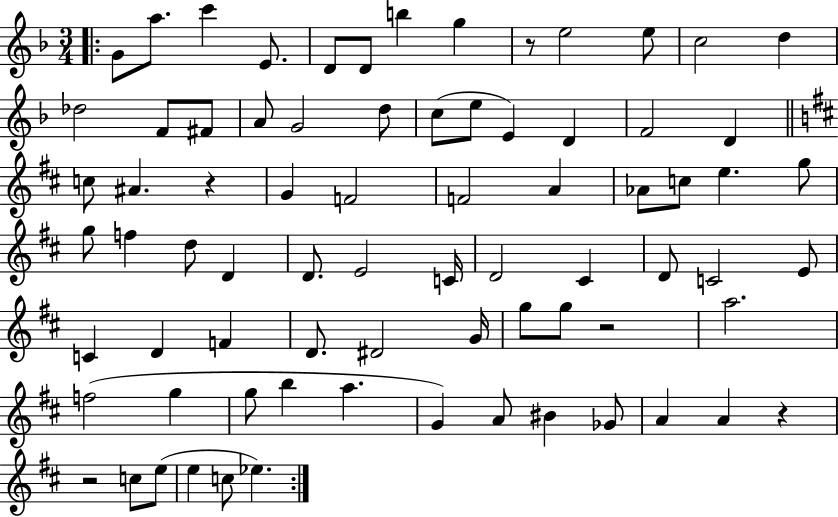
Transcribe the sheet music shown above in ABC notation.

X:1
T:
M:3/4
L:1/8
K:F
|: G a3/2 c'2 E3/2 | D D =b2 g2 | z e4 e | c4 d2 |
_d4 F ^F | A G4 d | (c e E2) D2 | F4 D2 ||
K:D
=c ^A3 z2 | G2 =F4 | =F4 A2 | _A =c e3 g |
g =f2 d D2 | D3/2 E4 =C/2 | D4 C2 | D =C4 E |
=C2 D2 =F2 | D3/2 ^D4 G/2 | g g z4 | a6 |
(=f4 g2 | g b2 a3 | G2) A ^B2 _G | A2 A2 z2 |
z4 =c (e | e2 =c _e3) :|